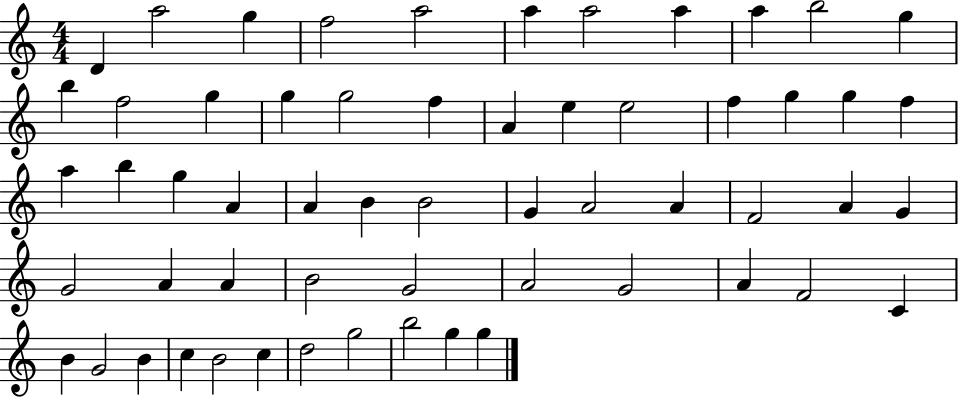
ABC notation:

X:1
T:
M:4/4
L:1/8
K:C
D2 a4 g2 | f4 a4 | a2 a4 a2 | a2 b4 g2 |
b2 f4 g2 | g2 g4 f2 | A2 e2 e4 | f2 g2 g2 f2 |
a2 b2 g2 A2 | A2 B2 B4 | G2 A4 A2 | F4 A2 G2 |
G4 A2 A2 | B4 G4 | A4 G4 | A2 F4 C2 |
B2 G4 B2 | c2 B4 c2 | d4 g4 | b4 g2 g2 |]